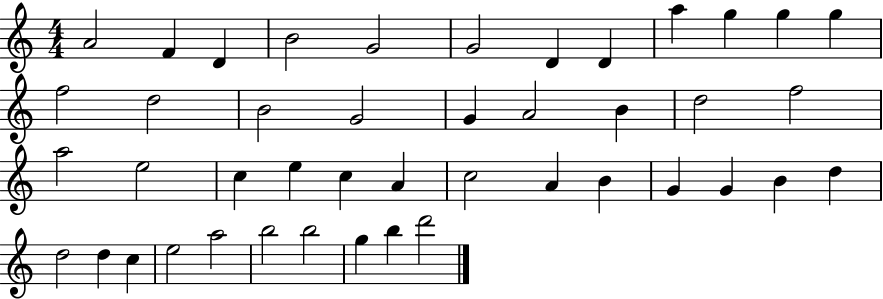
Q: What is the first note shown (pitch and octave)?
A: A4